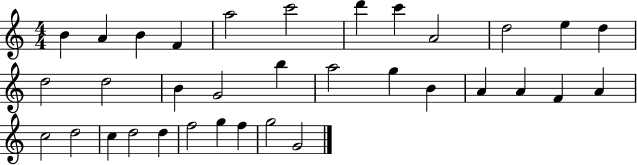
{
  \clef treble
  \numericTimeSignature
  \time 4/4
  \key c \major
  b'4 a'4 b'4 f'4 | a''2 c'''2 | d'''4 c'''4 a'2 | d''2 e''4 d''4 | \break d''2 d''2 | b'4 g'2 b''4 | a''2 g''4 b'4 | a'4 a'4 f'4 a'4 | \break c''2 d''2 | c''4 d''2 d''4 | f''2 g''4 f''4 | g''2 g'2 | \break \bar "|."
}